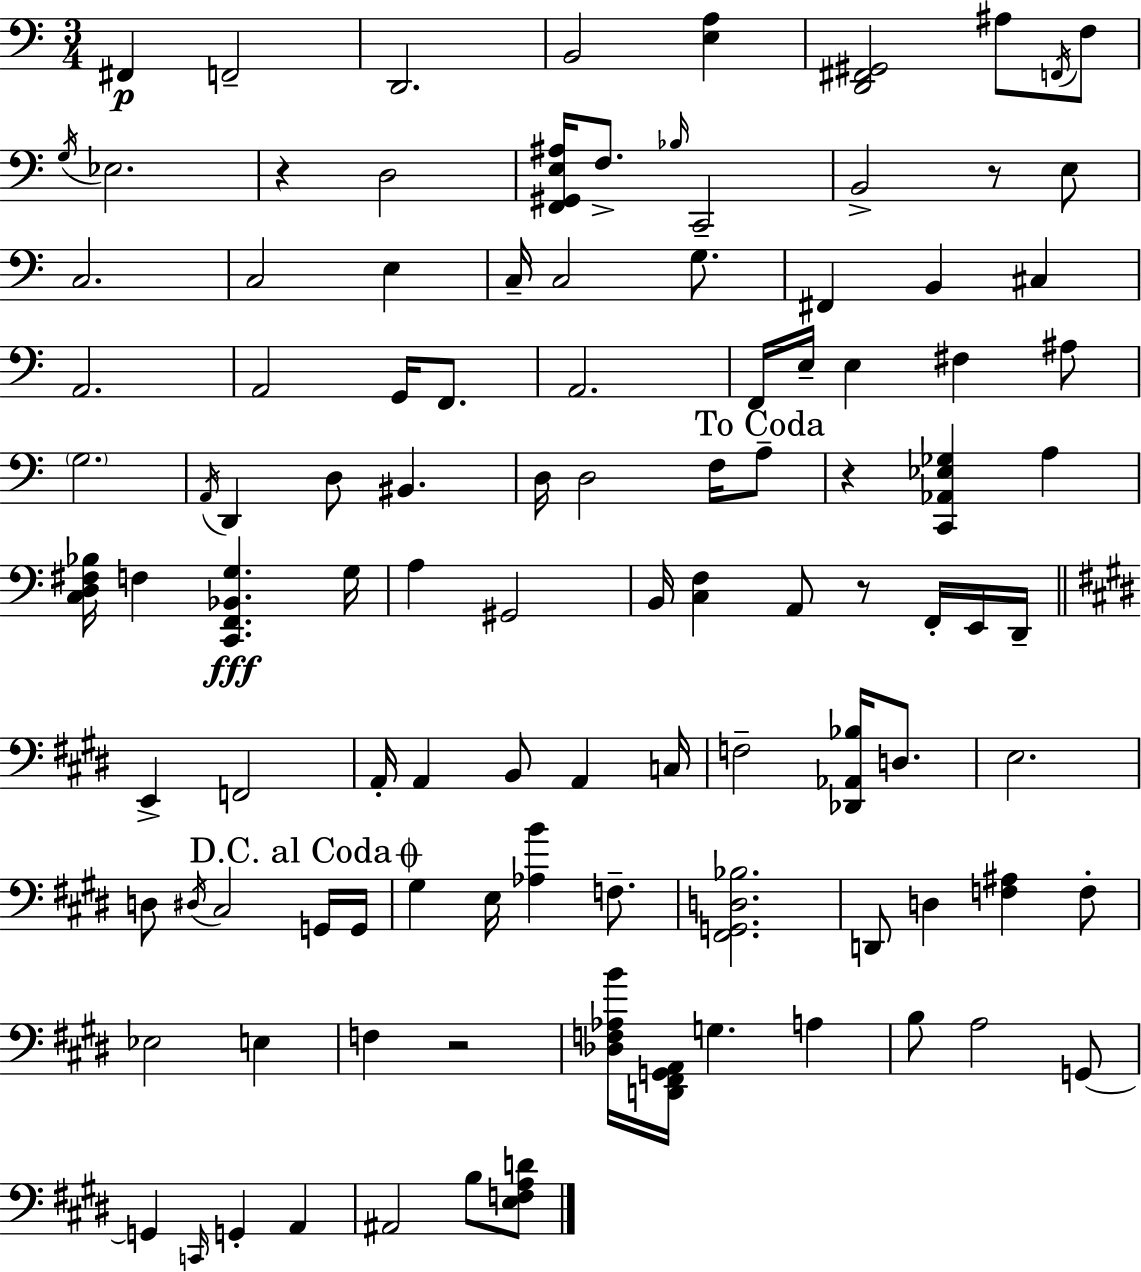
{
  \clef bass
  \numericTimeSignature
  \time 3/4
  \key a \minor
  fis,4\p f,2-- | d,2. | b,2 <e a>4 | <d, fis, gis,>2 ais8 \acciaccatura { f,16 } f8 | \break \acciaccatura { g16 } ees2. | r4 d2 | <f, gis, e ais>16 f8.-> \grace { bes16 } c,2-- | b,2-> r8 e8 | \break c2. | c2 e4 | c16-- c2 g8. | fis,4 b,4 cis4 | \break a,2. | a,2 g,16 f,8. | a,2. | f,16 e16-- e4 fis4 ais8 | \break \parenthesize g2. | \acciaccatura { a,16 } d,4 d8 bis,4. | d16 d2 f16 a8-- | \once \override Score.RehearsalMark.break-visibility = #begin-of-line-invisible \once \override Score.RehearsalMark.self-alignment-X = #RIGHT \mark "To Coda" r4 <c, aes, ees ges>4 a4 | \break <c d fis bes>16 f4 <c, f, bes, g>4.\fff g16 | a4 gis,2 | b,16 <c f>4 a,8 r8 f,16-. e,16 d,16-- | \bar "||" \break \key e \major e,4-> f,2 | a,16-. a,4 b,8 a,4 c16 | f2-- <des, aes, bes>16 d8. | e2. | \break d8 \acciaccatura { dis16 } cis2 g,16 g,16 | \once \override Score.RehearsalMark.break-visibility = #begin-of-line-invisible \once \override Score.RehearsalMark.self-alignment-X = #RIGHT \mark "D.C. al Coda" <>^\markup { \musicglyph "scripts.coda" } gis4 e16 <aes b'>4 f8.-- | <fis, g, d bes>2. | d,8 d4 <f ais>4 f8-. | \break ees2 e4 | f4 r2 | <des f aes b'>16 <d, fis, g, a,>16 g4. a4 | b8 a2 g,8~ | \break g,4 \grace { c,16 } g,4-. a,4 | ais,2 b8 <e f a d'>8 | \bar "|."
}